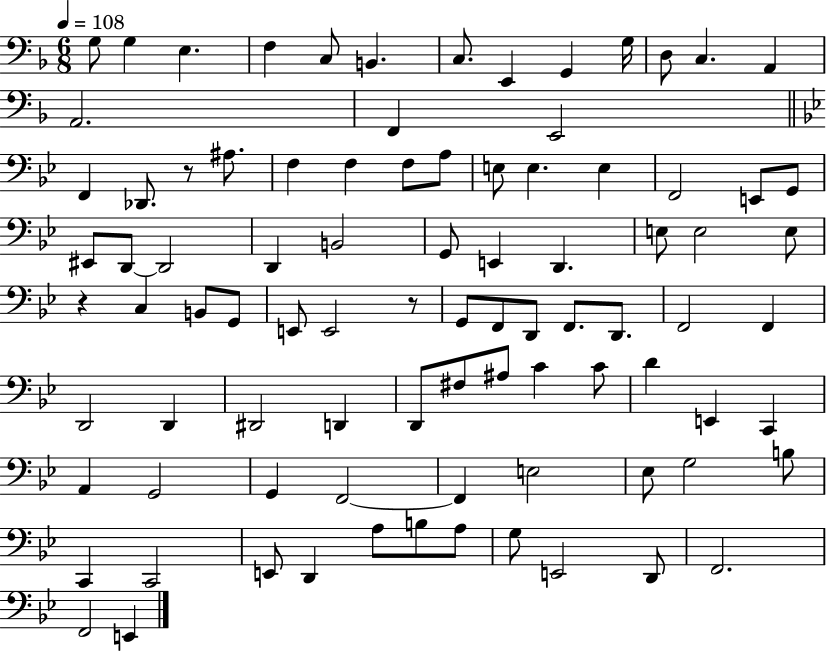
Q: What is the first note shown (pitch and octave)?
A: G3